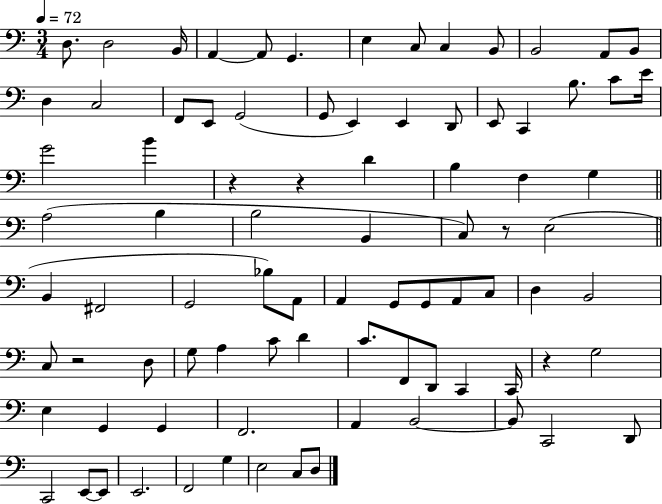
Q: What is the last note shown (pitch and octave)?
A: D3